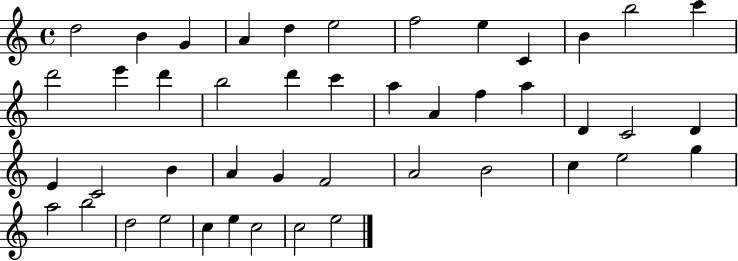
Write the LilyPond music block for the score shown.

{
  \clef treble
  \time 4/4
  \defaultTimeSignature
  \key c \major
  d''2 b'4 g'4 | a'4 d''4 e''2 | f''2 e''4 c'4 | b'4 b''2 c'''4 | \break d'''2 e'''4 d'''4 | b''2 d'''4 c'''4 | a''4 a'4 f''4 a''4 | d'4 c'2 d'4 | \break e'4 c'2 b'4 | a'4 g'4 f'2 | a'2 b'2 | c''4 e''2 g''4 | \break a''2 b''2 | d''2 e''2 | c''4 e''4 c''2 | c''2 e''2 | \break \bar "|."
}